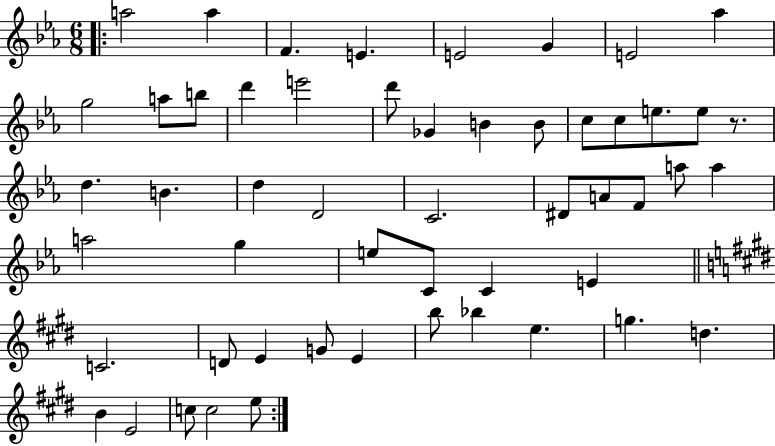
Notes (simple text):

A5/h A5/q F4/q. E4/q. E4/h G4/q E4/h Ab5/q G5/h A5/e B5/e D6/q E6/h D6/e Gb4/q B4/q B4/e C5/e C5/e E5/e. E5/e R/e. D5/q. B4/q. D5/q D4/h C4/h. D#4/e A4/e F4/e A5/e A5/q A5/h G5/q E5/e C4/e C4/q E4/q C4/h. D4/e E4/q G4/e E4/q B5/e Bb5/q E5/q. G5/q. D5/q. B4/q E4/h C5/e C5/h E5/e